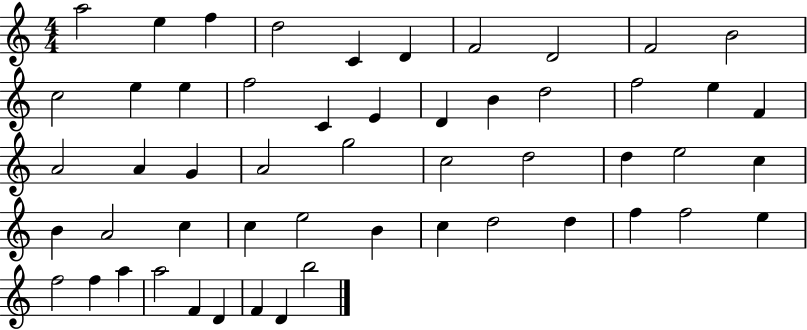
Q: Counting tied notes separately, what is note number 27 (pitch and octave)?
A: G5